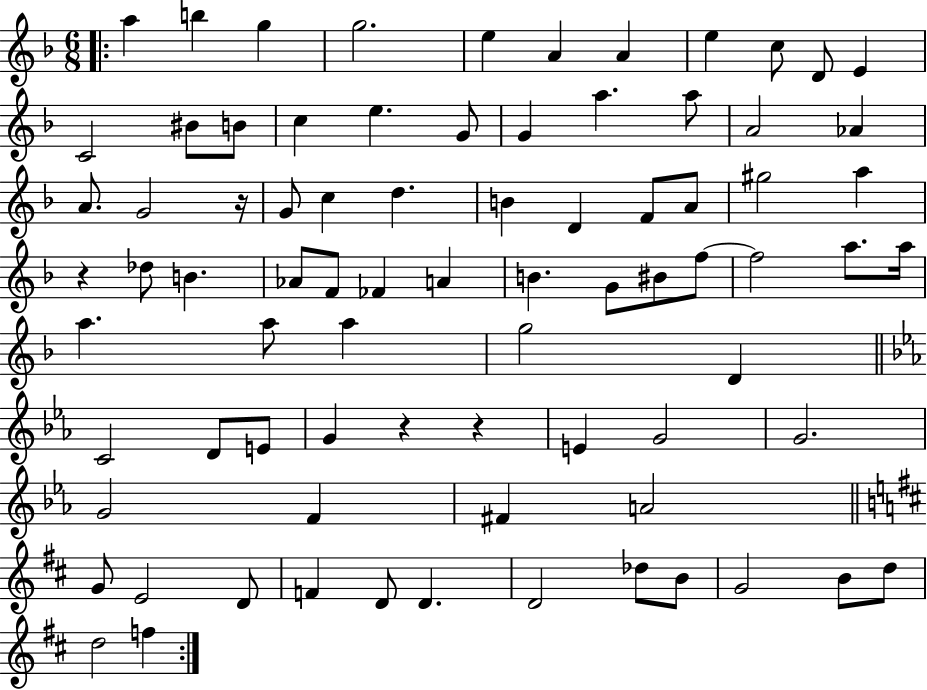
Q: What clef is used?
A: treble